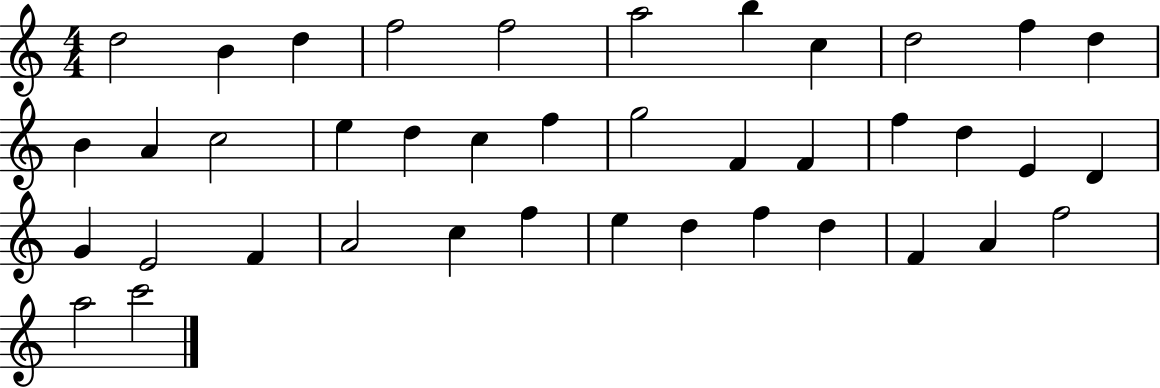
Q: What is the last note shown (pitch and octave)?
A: C6